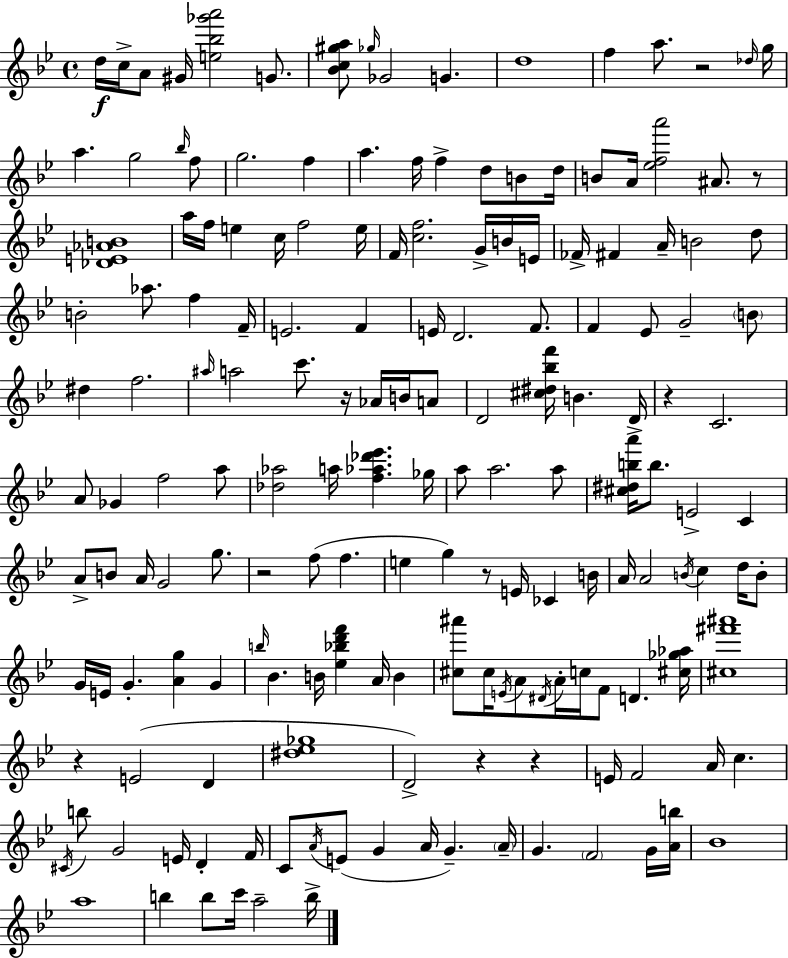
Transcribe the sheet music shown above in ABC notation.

X:1
T:
M:C
L:1/8
K:Gm
!f!d/2 !accent!c/2 A ^G/2 [=eb_g'a']4 =G3/2 | [Bc^ga] {_g/2} _G4 =G3 | d8 | f2 a3/2 z4 {_d/2} g/2 |
a3 g4 {b/2} f | g6 f2 | a3 f/2 !accent!f2 d =B d/2 | =B A/2 [efa']4 ^A3/2 z |
[_D=E_A=B]8 | a/2 f/2 =e2 c/2 f4 =e/2 | F/2 [cf]6 !accent!G/2 =B/2 =E/2 | !accent!_F/2 ^F2 !tenuto!A/2 =B4 d |
.=B4 _a3/2 f2 !tenuto!F/2 | =E6 F2 | =E/2 D6 F3/2 | F2 E !tenuto!G4 =B |
^d2 f6 | {^a/2} =a4 c'3/2 z/2 _A/2 =B/2 =A | D4 [^c^dbf']/2 =B3 !accent!=D/2 | z2 C6 |
A _G2 f4 a | [_d_a]4 =a/2 [f_a_d'e']3 _g/2 | a a6 a | [^c^d=ba']/2 =b3/2 !accent!=E4 =C2 |
!accent!A =B A/2 G4 g3/2 | z4 (f f3 | =e2 g2) z =E/2 _C2 =B/2 | A/2 A4 {/=B/2} c2 d/2 .=B |
G/2 =E/2 .G3 [Ag]2 G2 | {=b/2} _B3 =B/2 [e_bd'f']2 A/2 =B2 | [^c^a'] ^c/2 {/=E/2} =A {/^D/2} .=A/2 =c/2 F =D3 [^c_g_a]/2 | [^c^f'^a']8 |
z2 (=E4 D2 | [^de_g]8 | !accent!D4) z2 z2 | =E/2 F4 A/2 c3 |
{/^C/2} =b G4 =E/2 .D2 F/2 | C {/A/2} (=E G2 A/2 !tenuto!G3) !tenuto!A/2 | G3 F4 G/2 [A=b]/2 | B8 |
a8 | =b2 =b c'/2 !tenuto!a4 !accent!=b/2 |]